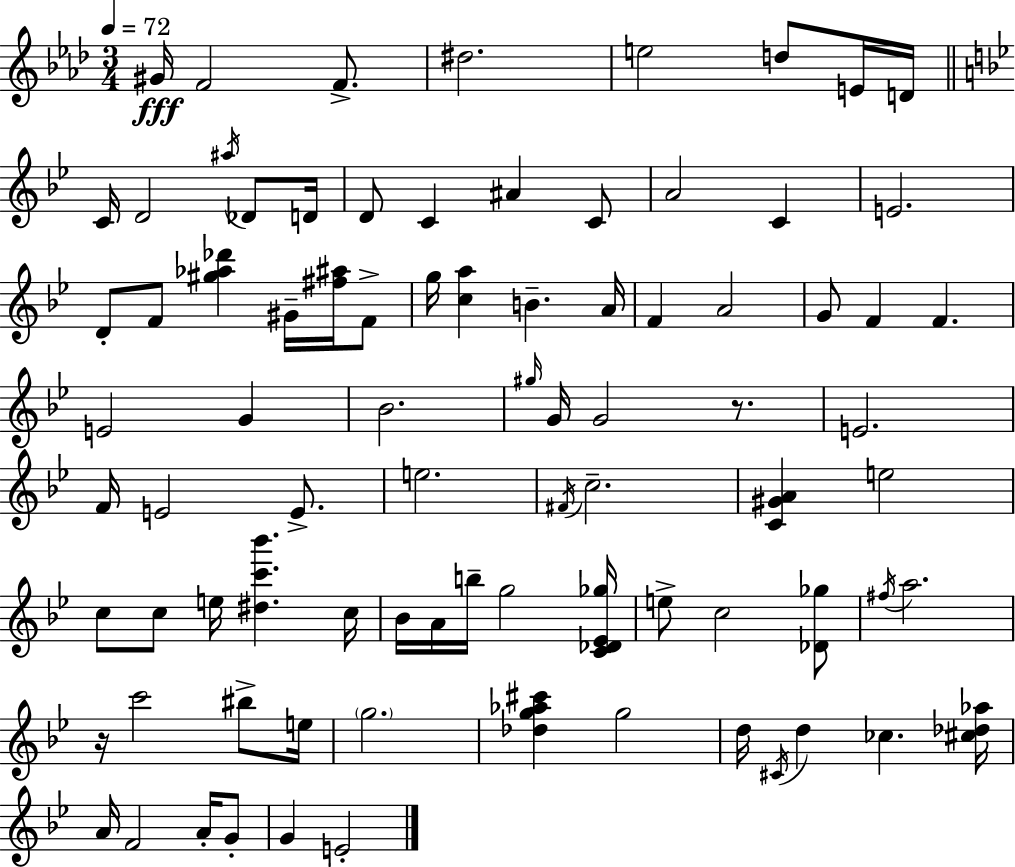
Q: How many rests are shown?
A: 2